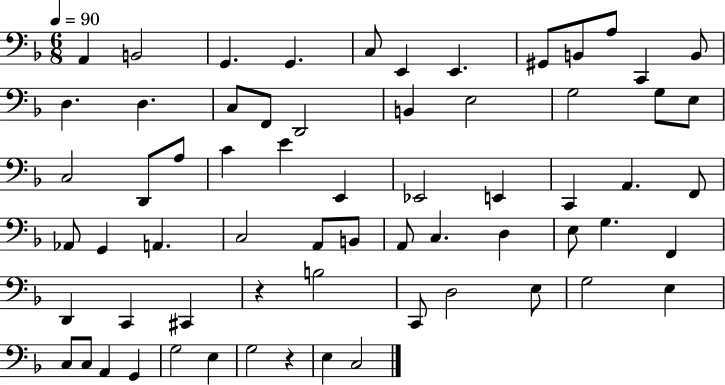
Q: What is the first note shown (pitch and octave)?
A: A2